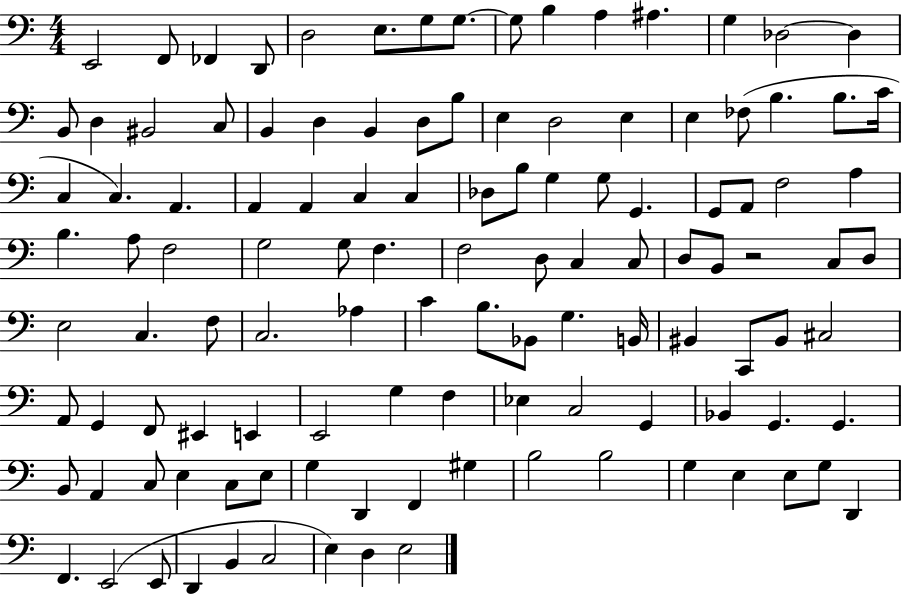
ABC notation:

X:1
T:
M:4/4
L:1/8
K:C clef=bass
E,,4 F,, _F,,2 D,, | D,4 E,3/2 G, G,3/2- | G, B,2 A,2 ^A,3 | G,2 _D,4- _D,2 |
B,, D,2 ^B,,4 C, | B,,2 D,2 B,,2 D, B, | E,2 D,4 E,2 | E,2 (_F, B,3 B,3/2 C/2 |
C,2 C,3) A,,3 | A,,2 A,,2 C,2 C,2 | _D, B, G,2 G, G,,3 | G,, A,, F,4 A,2 |
B,3 A, F,4 | G,4 G, F,3 | F,4 D, C,2 C, | D, B,, z4 C, D, |
E,4 C,3 F, | C,6 _A,2 | C2 B,3/2 _B,, G,3 =B,,/2 | ^B,,2 C,, ^B,, ^C,4 |
A,, G,,2 F,, ^E,,2 =E,,2 | E,,4 G,2 F,2 | _E,2 C,4 G,,2 | _B,,2 G,,3 G,,3 |
B,, A,,2 C, E,2 C, E, | G,2 D,,2 F,,2 ^G,2 | B,4 B,4 | G,2 E,2 E, G, D,,2 |
F,,3 (E,,4 E,, | D,,2 B,,2 C,4 | E,2) D,2 E,4 |]